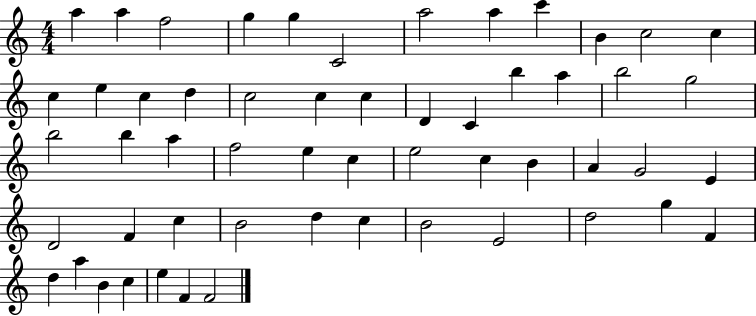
X:1
T:
M:4/4
L:1/8
K:C
a2 a2 f4 | g2 g2 C4 | a4 a2 c'2 | B2 c4 c2 |
c2 e2 c2 d2 | c4 c2 c2 | D2 C2 b2 a2 | b4 g4 |
b4 b2 a2 | f4 e2 c2 | e4 c2 B2 | A2 G4 E2 |
D4 F2 c2 | B4 d2 c2 | B4 E4 | d4 g2 F2 |
d2 a2 B2 c2 | e2 F2 F4 |]